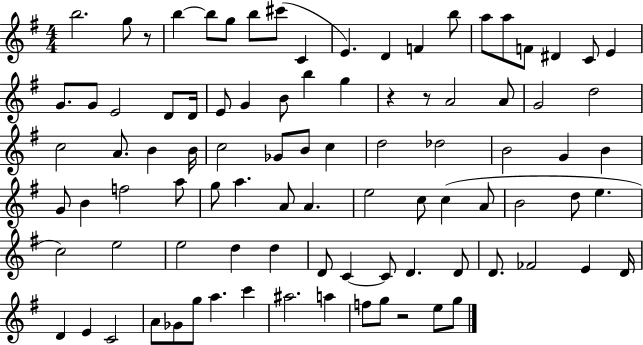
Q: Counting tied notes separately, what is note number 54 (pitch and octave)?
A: E5